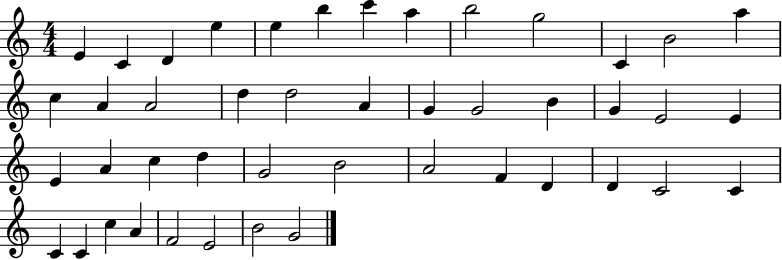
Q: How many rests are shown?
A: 0